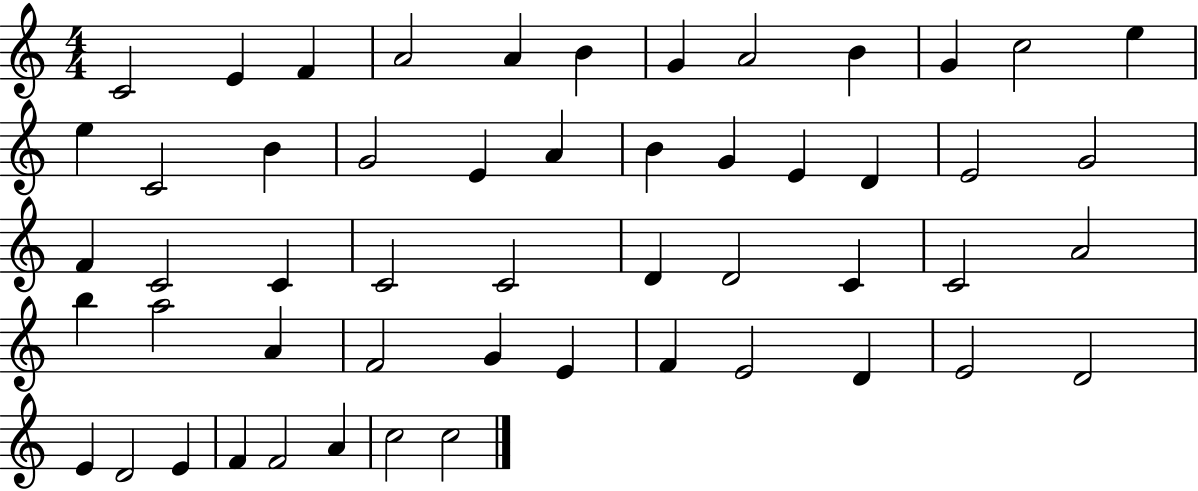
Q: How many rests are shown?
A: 0